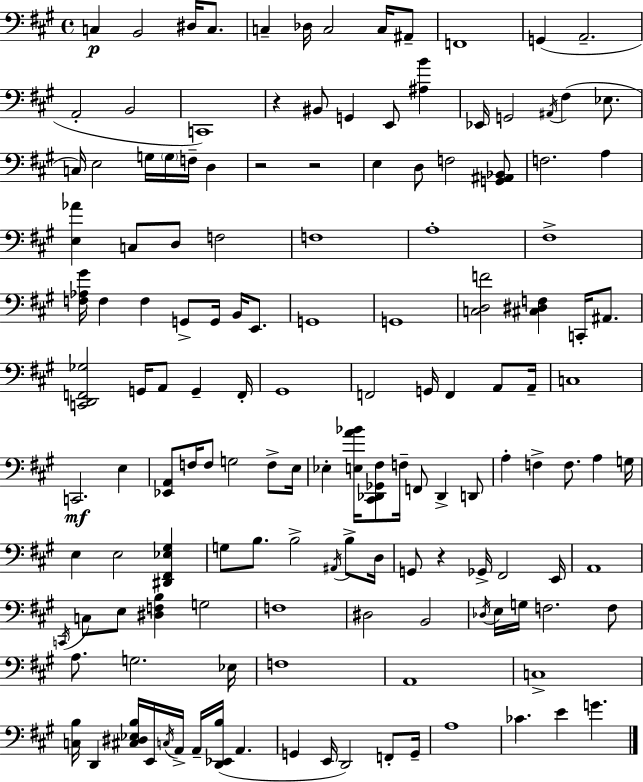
C3/q B2/h D#3/s C3/e. C3/q Db3/s C3/h C3/s A#2/e F2/w G2/q A2/h. A2/h B2/h C2/w R/q B#2/e G2/q E2/e [A#3,B4]/q Eb2/s G2/h {A#2/s} F#3/q Eb3/e. C3/s E3/h G3/s G3/s F3/s D3/q R/h R/h E3/q D3/e F3/h [G2,A#2,Bb2]/e F3/h. A3/q [E3,Ab4]/q C3/e D3/e F3/h F3/w A3/w F#3/w [F3,Ab3,G#4]/s F3/q F3/q G2/e G2/s B2/s E2/e. G2/w G2/w [C3,D3,F4]/h [C#3,D#3,F3]/q C2/s A#2/e. [C2,D2,F2,Gb3]/h G2/s A2/e G2/q F2/s G#2/w F2/h G2/s F2/q A2/e A2/s C3/w C2/h. E3/q [Eb2,A2]/e F3/s F3/e G3/h F3/e E3/s Eb3/q [E3,A4,Bb4]/s [C#2,Db2,Gb2,F#3]/e F3/s F2/e Db2/q D2/e A3/q F3/q F3/e. A3/q G3/s E3/q E3/h [D#2,F#2,Eb3,G#3]/q G3/e B3/e. B3/h {A#2/s} B3/e D3/s G2/e R/q Gb2/s F#2/h E2/s A2/w {C2/s} C3/e E3/e [D#3,F3,B3]/q G3/h F3/w D#3/h B2/h {Db3/s} E3/s G3/s F3/h. F3/e A3/e. G3/h. Eb3/s F3/w A2/w C3/w [C3,B3]/s D2/q [C#3,D#3,Eb3,B3]/s E2/s {C3/s} A2/s A2/s [D2,Eb2,B3]/s A2/q. G2/q E2/s D2/h F2/e G2/s A3/w Cb4/q. E4/q G4/q.